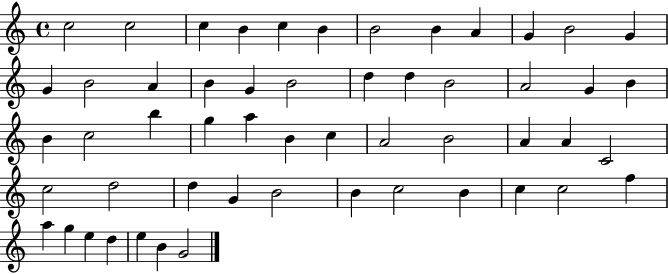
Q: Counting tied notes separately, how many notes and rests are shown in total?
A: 54